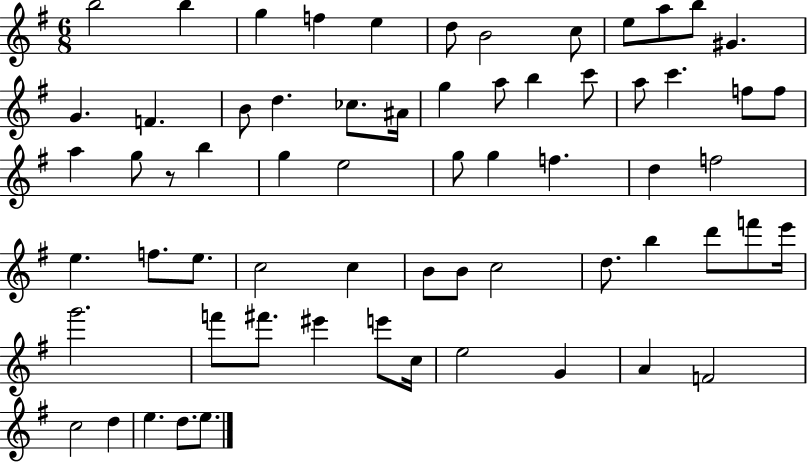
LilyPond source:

{
  \clef treble
  \numericTimeSignature
  \time 6/8
  \key g \major
  b''2 b''4 | g''4 f''4 e''4 | d''8 b'2 c''8 | e''8 a''8 b''8 gis'4. | \break g'4. f'4. | b'8 d''4. ces''8. ais'16 | g''4 a''8 b''4 c'''8 | a''8 c'''4. f''8 f''8 | \break a''4 g''8 r8 b''4 | g''4 e''2 | g''8 g''4 f''4. | d''4 f''2 | \break e''4. f''8. e''8. | c''2 c''4 | b'8 b'8 c''2 | d''8. b''4 d'''8 f'''8 e'''16 | \break g'''2. | f'''8 fis'''8. eis'''4 e'''8 c''16 | e''2 g'4 | a'4 f'2 | \break c''2 d''4 | e''4. d''8. e''8. | \bar "|."
}